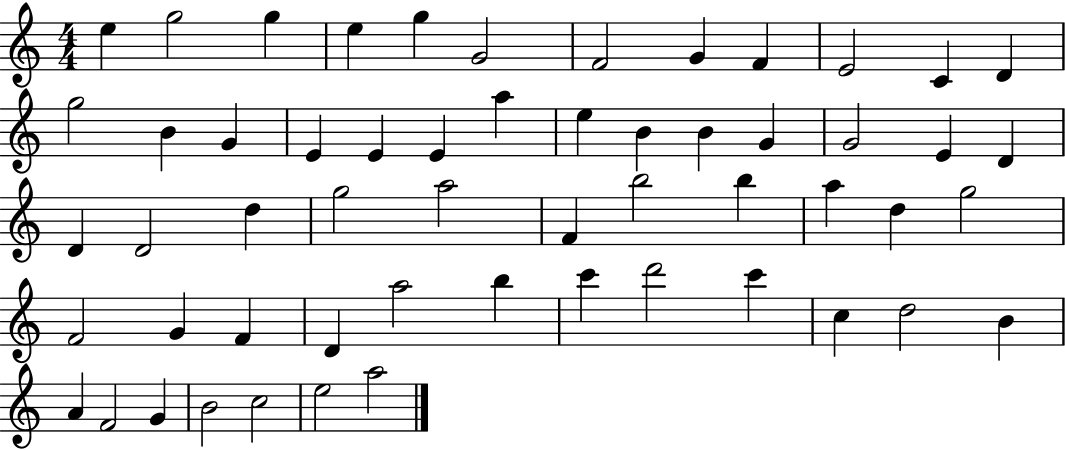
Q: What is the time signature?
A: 4/4